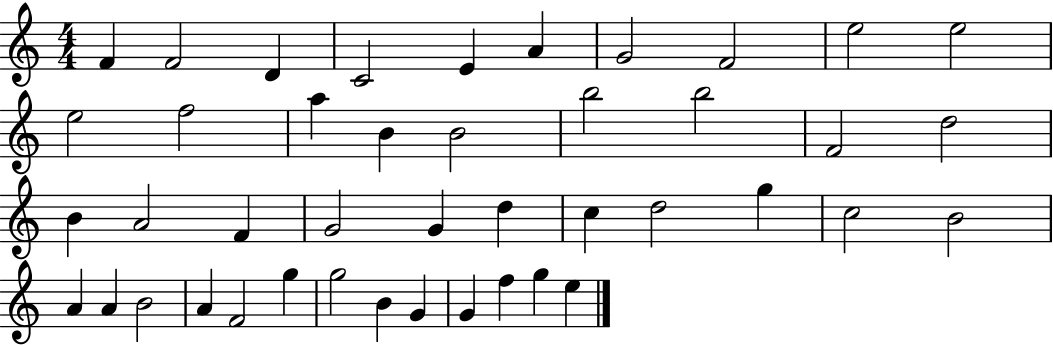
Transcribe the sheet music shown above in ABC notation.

X:1
T:
M:4/4
L:1/8
K:C
F2 F4 D2 | C4 E2 A2 | G4 F4 | e4 e4 |
e4 f4 | a2 B2 B4 | b4 b4 | F4 d4 |
B2 A4 F2 | G4 G2 d2 | c2 d4 g2 | c4 B4 |
A2 A2 B4 | A2 F4 g2 | g4 B2 G2 | G2 f2 g2 e2 |]